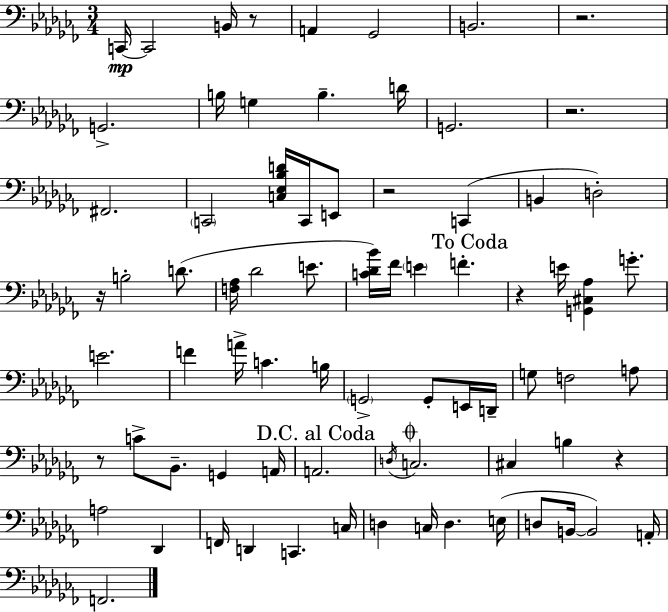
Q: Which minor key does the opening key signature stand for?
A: Ab minor